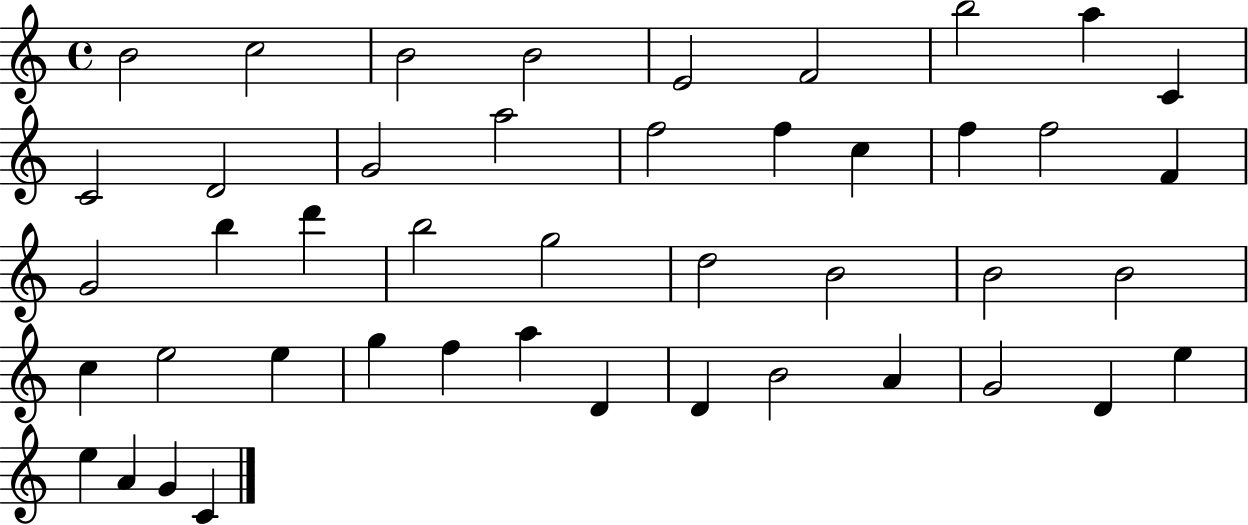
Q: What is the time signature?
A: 4/4